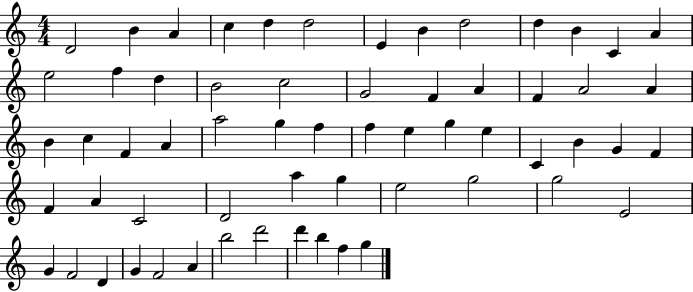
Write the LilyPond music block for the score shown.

{
  \clef treble
  \numericTimeSignature
  \time 4/4
  \key c \major
  d'2 b'4 a'4 | c''4 d''4 d''2 | e'4 b'4 d''2 | d''4 b'4 c'4 a'4 | \break e''2 f''4 d''4 | b'2 c''2 | g'2 f'4 a'4 | f'4 a'2 a'4 | \break b'4 c''4 f'4 a'4 | a''2 g''4 f''4 | f''4 e''4 g''4 e''4 | c'4 b'4 g'4 f'4 | \break f'4 a'4 c'2 | d'2 a''4 g''4 | e''2 g''2 | g''2 e'2 | \break g'4 f'2 d'4 | g'4 f'2 a'4 | b''2 d'''2 | d'''4 b''4 f''4 g''4 | \break \bar "|."
}